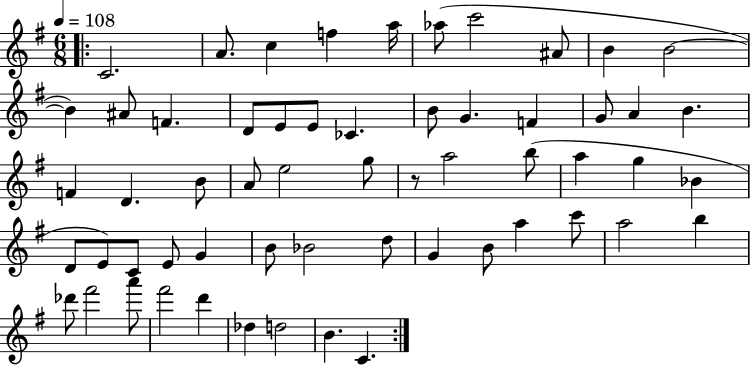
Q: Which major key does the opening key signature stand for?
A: G major